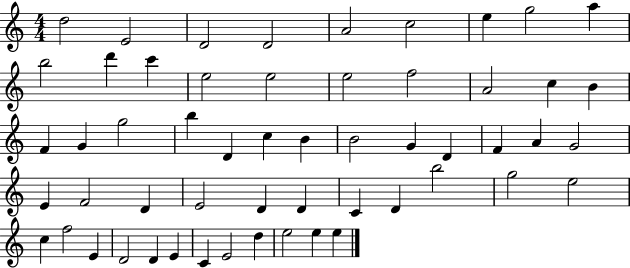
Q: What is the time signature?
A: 4/4